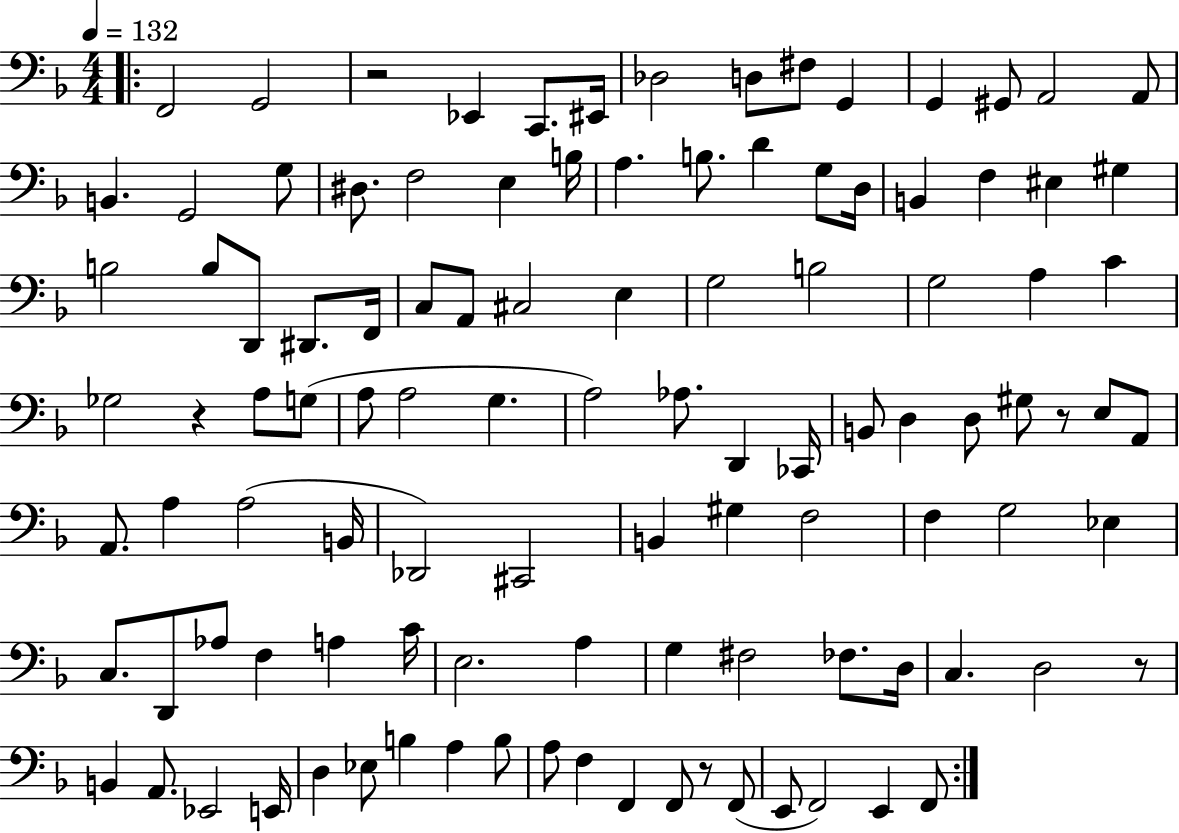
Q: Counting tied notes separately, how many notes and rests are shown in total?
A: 108